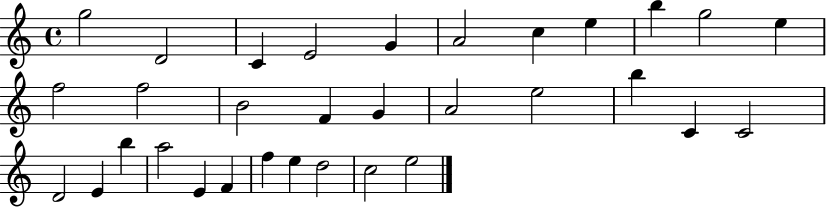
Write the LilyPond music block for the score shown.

{
  \clef treble
  \time 4/4
  \defaultTimeSignature
  \key c \major
  g''2 d'2 | c'4 e'2 g'4 | a'2 c''4 e''4 | b''4 g''2 e''4 | \break f''2 f''2 | b'2 f'4 g'4 | a'2 e''2 | b''4 c'4 c'2 | \break d'2 e'4 b''4 | a''2 e'4 f'4 | f''4 e''4 d''2 | c''2 e''2 | \break \bar "|."
}